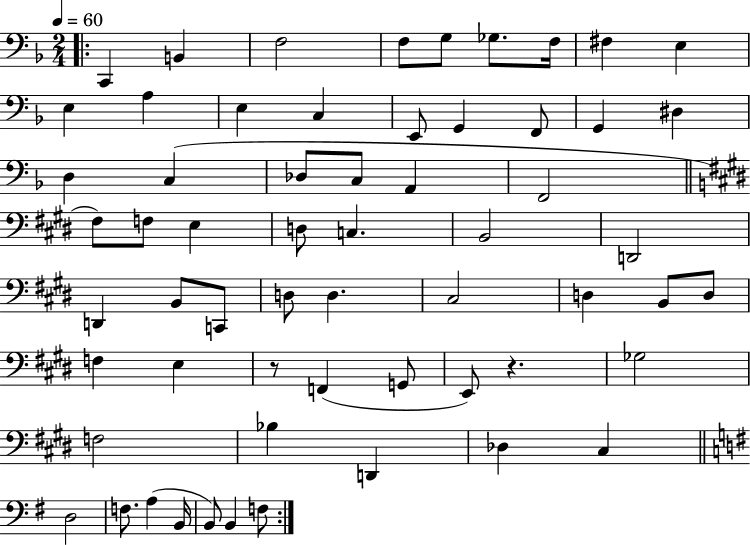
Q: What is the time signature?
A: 2/4